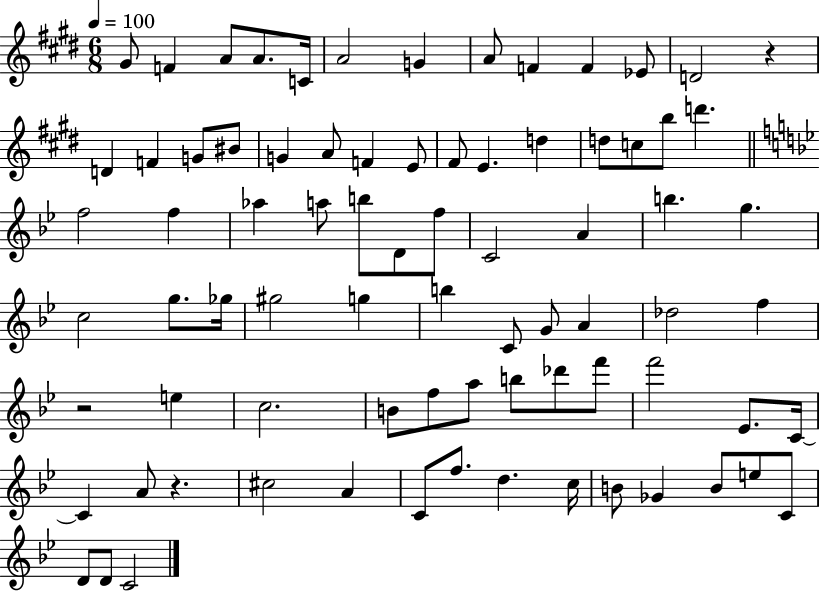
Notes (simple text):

G#4/e F4/q A4/e A4/e. C4/s A4/h G4/q A4/e F4/q F4/q Eb4/e D4/h R/q D4/q F4/q G4/e B#4/e G4/q A4/e F4/q E4/e F#4/e E4/q. D5/q D5/e C5/e B5/e D6/q. F5/h F5/q Ab5/q A5/e B5/e D4/e F5/e C4/h A4/q B5/q. G5/q. C5/h G5/e. Gb5/s G#5/h G5/q B5/q C4/e G4/e A4/q Db5/h F5/q R/h E5/q C5/h. B4/e F5/e A5/e B5/e Db6/e F6/e F6/h Eb4/e. C4/s C4/q A4/e R/q. C#5/h A4/q C4/e F5/e. D5/q. C5/s B4/e Gb4/q B4/e E5/e C4/e D4/e D4/e C4/h